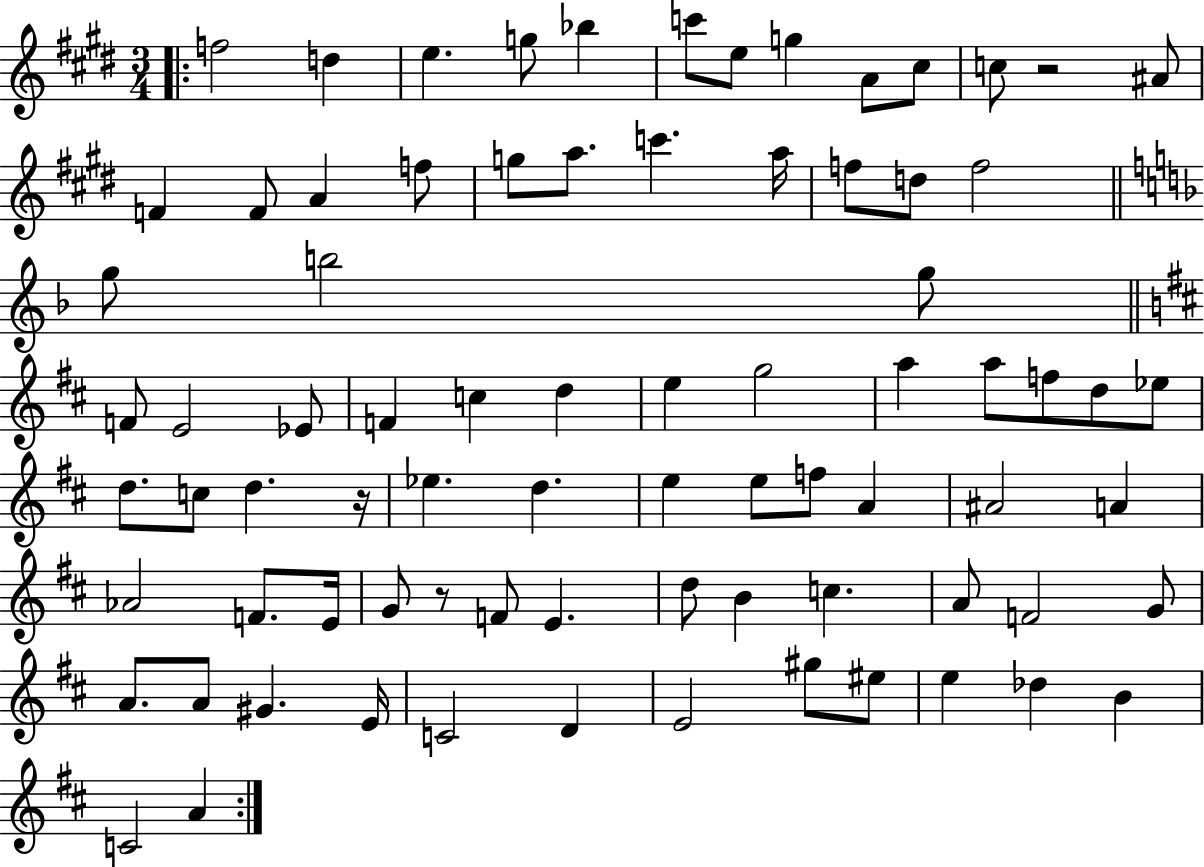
{
  \clef treble
  \numericTimeSignature
  \time 3/4
  \key e \major
  \repeat volta 2 { \bar ".|:" f''2 d''4 | e''4. g''8 bes''4 | c'''8 e''8 g''4 a'8 cis''8 | c''8 r2 ais'8 | \break f'4 f'8 a'4 f''8 | g''8 a''8. c'''4. a''16 | f''8 d''8 f''2 | \bar "||" \break \key f \major g''8 b''2 g''8 | \bar "||" \break \key b \minor f'8 e'2 ees'8 | f'4 c''4 d''4 | e''4 g''2 | a''4 a''8 f''8 d''8 ees''8 | \break d''8. c''8 d''4. r16 | ees''4. d''4. | e''4 e''8 f''8 a'4 | ais'2 a'4 | \break aes'2 f'8. e'16 | g'8 r8 f'8 e'4. | d''8 b'4 c''4. | a'8 f'2 g'8 | \break a'8. a'8 gis'4. e'16 | c'2 d'4 | e'2 gis''8 eis''8 | e''4 des''4 b'4 | \break c'2 a'4 | }
}